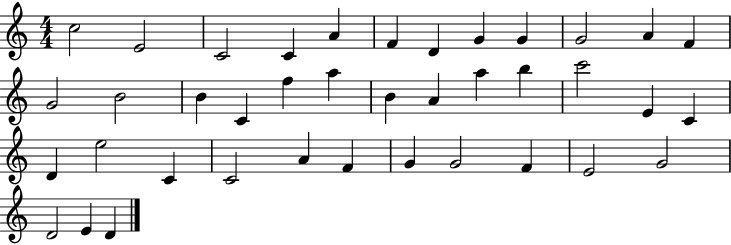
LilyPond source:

{
  \clef treble
  \numericTimeSignature
  \time 4/4
  \key c \major
  c''2 e'2 | c'2 c'4 a'4 | f'4 d'4 g'4 g'4 | g'2 a'4 f'4 | \break g'2 b'2 | b'4 c'4 f''4 a''4 | b'4 a'4 a''4 b''4 | c'''2 e'4 c'4 | \break d'4 e''2 c'4 | c'2 a'4 f'4 | g'4 g'2 f'4 | e'2 g'2 | \break d'2 e'4 d'4 | \bar "|."
}